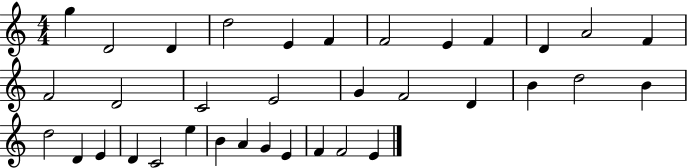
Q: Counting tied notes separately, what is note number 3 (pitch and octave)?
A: D4